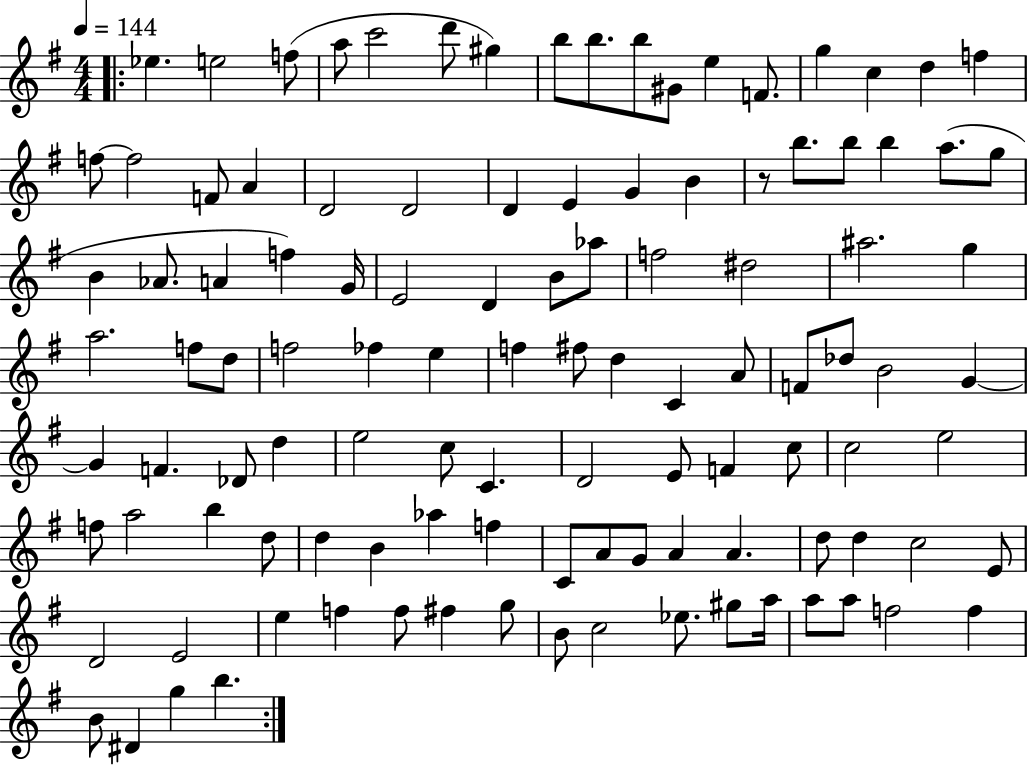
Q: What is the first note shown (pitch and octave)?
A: Eb5